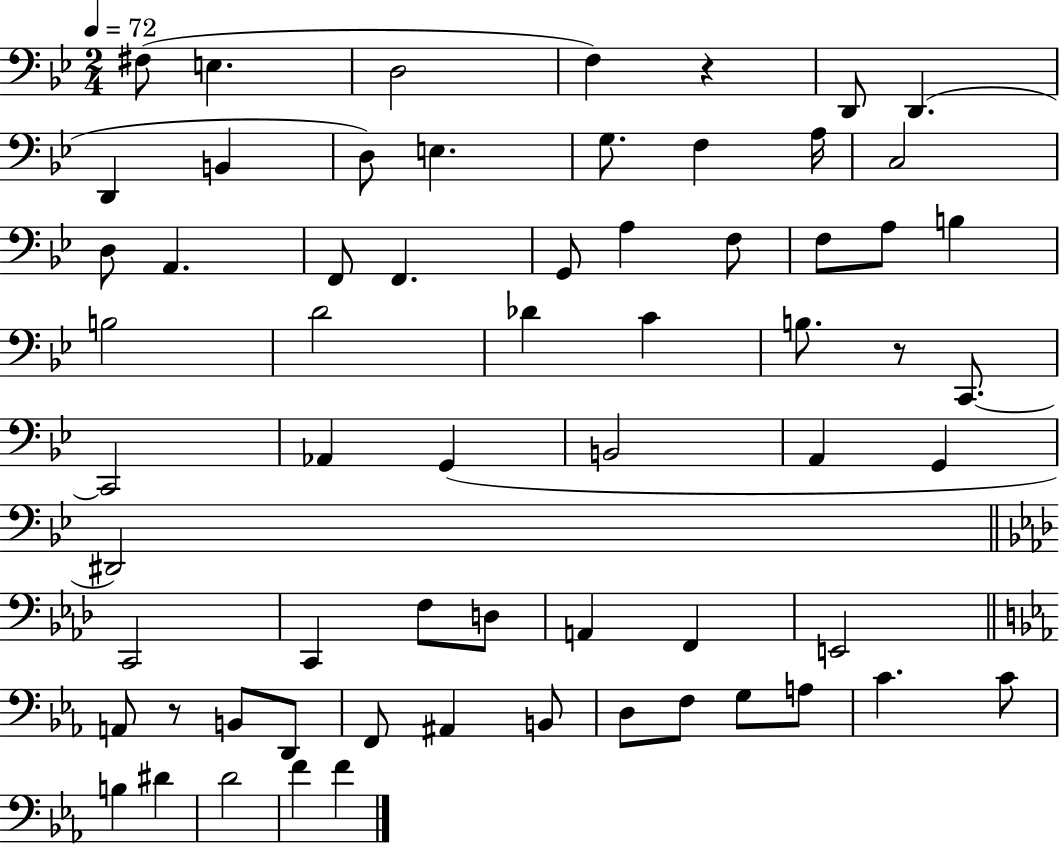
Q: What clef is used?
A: bass